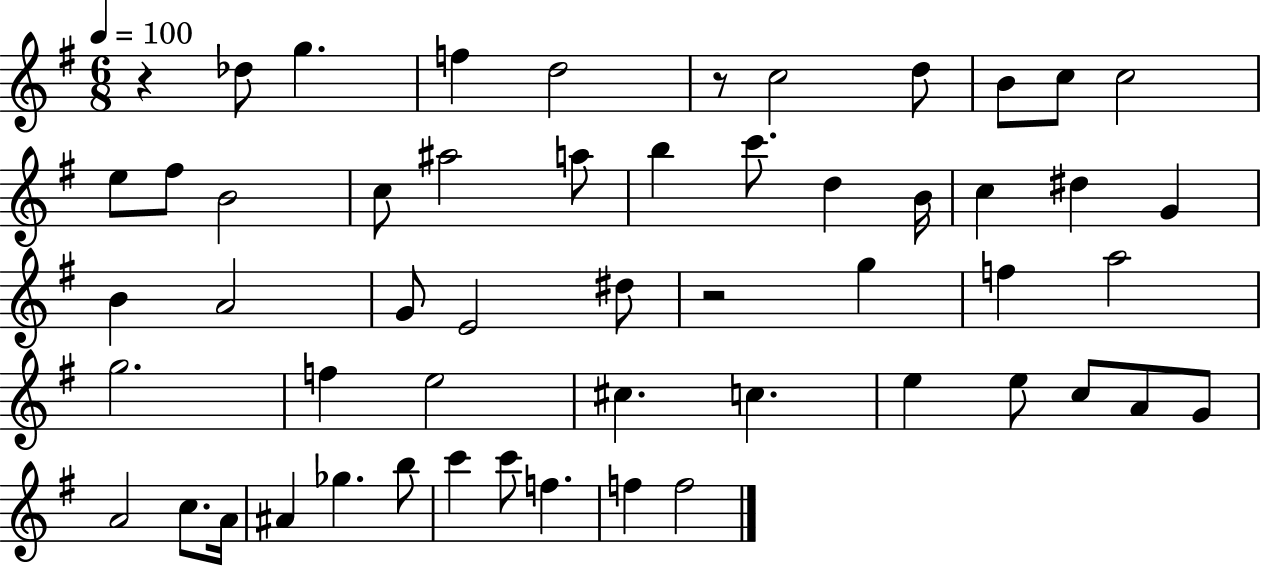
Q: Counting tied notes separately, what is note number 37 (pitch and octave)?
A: E5